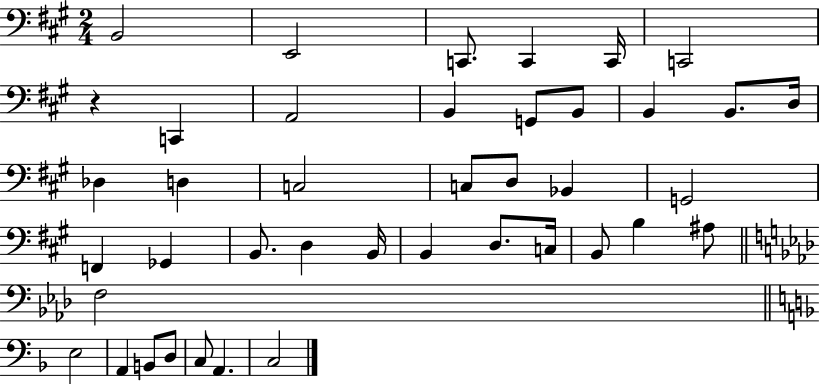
{
  \clef bass
  \numericTimeSignature
  \time 2/4
  \key a \major
  b,2 | e,2 | c,8. c,4 c,16 | c,2 | \break r4 c,4 | a,2 | b,4 g,8 b,8 | b,4 b,8. d16 | \break des4 d4 | c2 | c8 d8 bes,4 | g,2 | \break f,4 ges,4 | b,8. d4 b,16 | b,4 d8. c16 | b,8 b4 ais8 | \break \bar "||" \break \key aes \major f2 | \bar "||" \break \key f \major e2 | a,4 b,8 d8 | c8 a,4. | c2 | \break \bar "|."
}